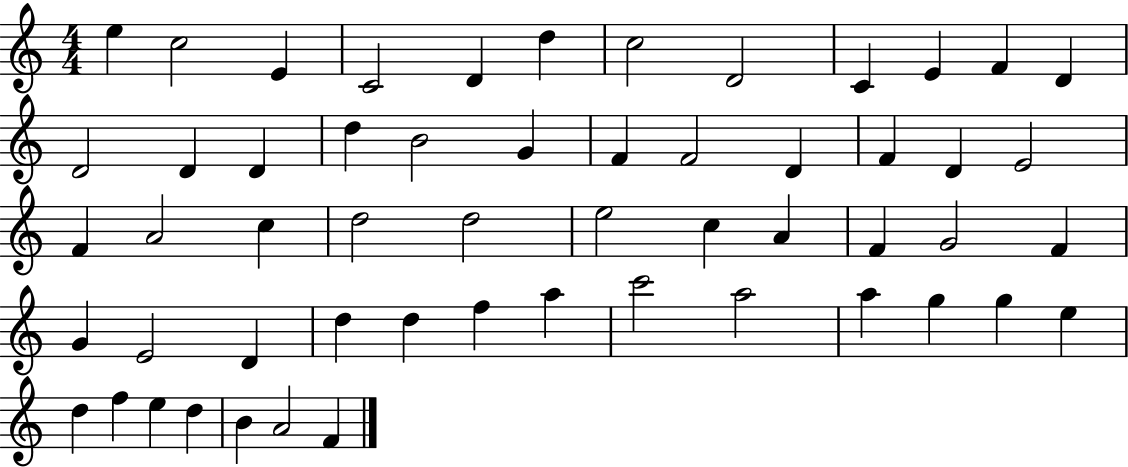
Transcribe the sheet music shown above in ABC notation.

X:1
T:
M:4/4
L:1/8
K:C
e2 c4 E2 | C4 D2 d2 | c4 D4 | C2 E2 F2 D2 |
D4 D2 D2 | d2 B4 G2 | F2 F4 D2 | F2 D2 E4 |
F2 A4 c2 | d4 d4 | e4 c2 A2 | F2 G4 F2 |
G2 E4 D2 | d2 d2 f2 a2 | c'4 a4 | a2 g2 g2 e2 |
d2 f2 e2 d2 | B2 A4 F2 |]